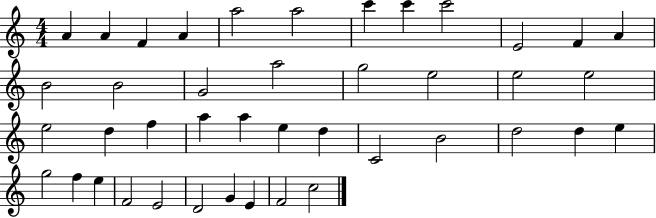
A4/q A4/q F4/q A4/q A5/h A5/h C6/q C6/q C6/h E4/h F4/q A4/q B4/h B4/h G4/h A5/h G5/h E5/h E5/h E5/h E5/h D5/q F5/q A5/q A5/q E5/q D5/q C4/h B4/h D5/h D5/q E5/q G5/h F5/q E5/q F4/h E4/h D4/h G4/q E4/q F4/h C5/h